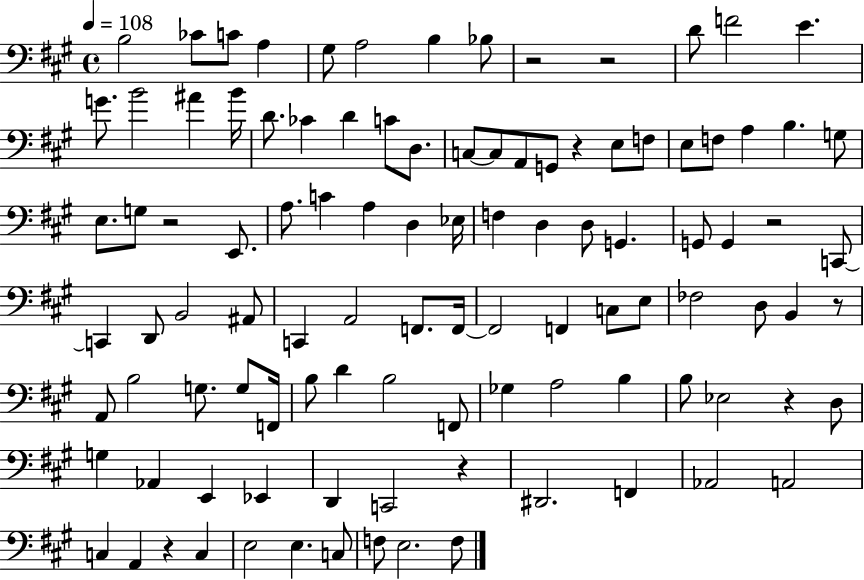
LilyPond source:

{
  \clef bass
  \time 4/4
  \defaultTimeSignature
  \key a \major
  \tempo 4 = 108
  b2 ces'8 c'8 a4 | gis8 a2 b4 bes8 | r2 r2 | d'8 f'2 e'4. | \break g'8. b'2 ais'4 b'16 | d'8. ces'4 d'4 c'8 d8. | c8~ c8 a,8 g,8 r4 e8 f8 | e8 f8 a4 b4. g8 | \break e8. g8 r2 e,8. | a8. c'4 a4 d4 ees16 | f4 d4 d8 g,4. | g,8 g,4 r2 c,8~ | \break c,4 d,8 b,2 ais,8 | c,4 a,2 f,8. f,16~ | f,2 f,4 c8 e8 | fes2 d8 b,4 r8 | \break a,8 b2 g8. g8 f,16 | b8 d'4 b2 f,8 | ges4 a2 b4 | b8 ees2 r4 d8 | \break g4 aes,4 e,4 ees,4 | d,4 c,2 r4 | dis,2. f,4 | aes,2 a,2 | \break c4 a,4 r4 c4 | e2 e4. c8 | f8 e2. f8 | \bar "|."
}